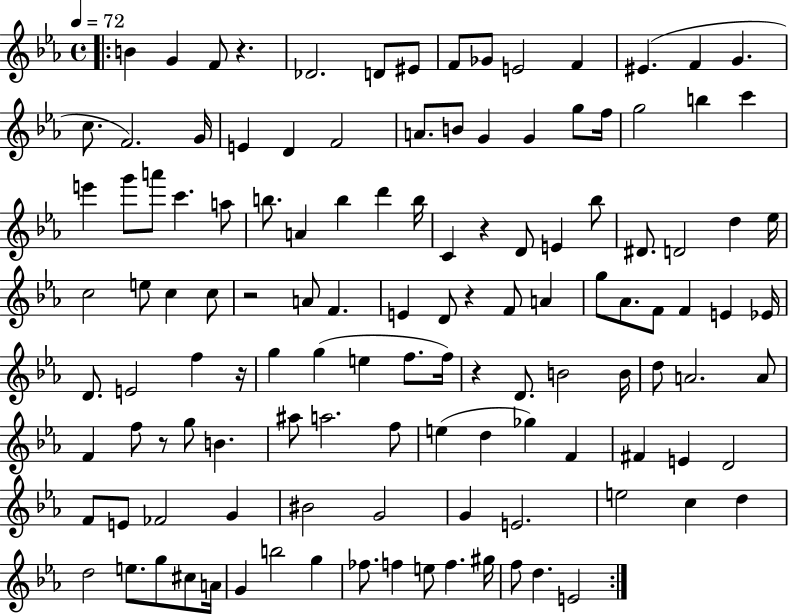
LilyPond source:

{
  \clef treble
  \time 4/4
  \defaultTimeSignature
  \key ees \major
  \tempo 4 = 72
  \repeat volta 2 { \bar ".|:" b'4 g'4 f'8 r4. | des'2. d'8 eis'8 | f'8 ges'8 e'2 f'4 | eis'4.( f'4 g'4. | \break c''8. f'2.) g'16 | e'4 d'4 f'2 | a'8. b'8 g'4 g'4 g''8 f''16 | g''2 b''4 c'''4 | \break e'''4 g'''8 a'''8 c'''4. a''8 | b''8. a'4 b''4 d'''4 b''16 | c'4 r4 d'8 e'4 bes''8 | dis'8. d'2 d''4 ees''16 | \break c''2 e''8 c''4 c''8 | r2 a'8 f'4. | e'4 d'8 r4 f'8 a'4 | g''8 aes'8. f'8 f'4 e'4 ees'16 | \break d'8. e'2 f''4 r16 | g''4 g''4( e''4 f''8. f''16) | r4 d'8. b'2 b'16 | d''8 a'2. a'8 | \break f'4 f''8 r8 g''8 b'4. | ais''8 a''2. f''8 | e''4( d''4 ges''4) f'4 | fis'4 e'4 d'2 | \break f'8 e'8 fes'2 g'4 | bis'2 g'2 | g'4 e'2. | e''2 c''4 d''4 | \break d''2 e''8. g''8 cis''8 a'16 | g'4 b''2 g''4 | fes''8. f''4 e''8 f''4. gis''16 | f''8 d''4. e'2 | \break }
}